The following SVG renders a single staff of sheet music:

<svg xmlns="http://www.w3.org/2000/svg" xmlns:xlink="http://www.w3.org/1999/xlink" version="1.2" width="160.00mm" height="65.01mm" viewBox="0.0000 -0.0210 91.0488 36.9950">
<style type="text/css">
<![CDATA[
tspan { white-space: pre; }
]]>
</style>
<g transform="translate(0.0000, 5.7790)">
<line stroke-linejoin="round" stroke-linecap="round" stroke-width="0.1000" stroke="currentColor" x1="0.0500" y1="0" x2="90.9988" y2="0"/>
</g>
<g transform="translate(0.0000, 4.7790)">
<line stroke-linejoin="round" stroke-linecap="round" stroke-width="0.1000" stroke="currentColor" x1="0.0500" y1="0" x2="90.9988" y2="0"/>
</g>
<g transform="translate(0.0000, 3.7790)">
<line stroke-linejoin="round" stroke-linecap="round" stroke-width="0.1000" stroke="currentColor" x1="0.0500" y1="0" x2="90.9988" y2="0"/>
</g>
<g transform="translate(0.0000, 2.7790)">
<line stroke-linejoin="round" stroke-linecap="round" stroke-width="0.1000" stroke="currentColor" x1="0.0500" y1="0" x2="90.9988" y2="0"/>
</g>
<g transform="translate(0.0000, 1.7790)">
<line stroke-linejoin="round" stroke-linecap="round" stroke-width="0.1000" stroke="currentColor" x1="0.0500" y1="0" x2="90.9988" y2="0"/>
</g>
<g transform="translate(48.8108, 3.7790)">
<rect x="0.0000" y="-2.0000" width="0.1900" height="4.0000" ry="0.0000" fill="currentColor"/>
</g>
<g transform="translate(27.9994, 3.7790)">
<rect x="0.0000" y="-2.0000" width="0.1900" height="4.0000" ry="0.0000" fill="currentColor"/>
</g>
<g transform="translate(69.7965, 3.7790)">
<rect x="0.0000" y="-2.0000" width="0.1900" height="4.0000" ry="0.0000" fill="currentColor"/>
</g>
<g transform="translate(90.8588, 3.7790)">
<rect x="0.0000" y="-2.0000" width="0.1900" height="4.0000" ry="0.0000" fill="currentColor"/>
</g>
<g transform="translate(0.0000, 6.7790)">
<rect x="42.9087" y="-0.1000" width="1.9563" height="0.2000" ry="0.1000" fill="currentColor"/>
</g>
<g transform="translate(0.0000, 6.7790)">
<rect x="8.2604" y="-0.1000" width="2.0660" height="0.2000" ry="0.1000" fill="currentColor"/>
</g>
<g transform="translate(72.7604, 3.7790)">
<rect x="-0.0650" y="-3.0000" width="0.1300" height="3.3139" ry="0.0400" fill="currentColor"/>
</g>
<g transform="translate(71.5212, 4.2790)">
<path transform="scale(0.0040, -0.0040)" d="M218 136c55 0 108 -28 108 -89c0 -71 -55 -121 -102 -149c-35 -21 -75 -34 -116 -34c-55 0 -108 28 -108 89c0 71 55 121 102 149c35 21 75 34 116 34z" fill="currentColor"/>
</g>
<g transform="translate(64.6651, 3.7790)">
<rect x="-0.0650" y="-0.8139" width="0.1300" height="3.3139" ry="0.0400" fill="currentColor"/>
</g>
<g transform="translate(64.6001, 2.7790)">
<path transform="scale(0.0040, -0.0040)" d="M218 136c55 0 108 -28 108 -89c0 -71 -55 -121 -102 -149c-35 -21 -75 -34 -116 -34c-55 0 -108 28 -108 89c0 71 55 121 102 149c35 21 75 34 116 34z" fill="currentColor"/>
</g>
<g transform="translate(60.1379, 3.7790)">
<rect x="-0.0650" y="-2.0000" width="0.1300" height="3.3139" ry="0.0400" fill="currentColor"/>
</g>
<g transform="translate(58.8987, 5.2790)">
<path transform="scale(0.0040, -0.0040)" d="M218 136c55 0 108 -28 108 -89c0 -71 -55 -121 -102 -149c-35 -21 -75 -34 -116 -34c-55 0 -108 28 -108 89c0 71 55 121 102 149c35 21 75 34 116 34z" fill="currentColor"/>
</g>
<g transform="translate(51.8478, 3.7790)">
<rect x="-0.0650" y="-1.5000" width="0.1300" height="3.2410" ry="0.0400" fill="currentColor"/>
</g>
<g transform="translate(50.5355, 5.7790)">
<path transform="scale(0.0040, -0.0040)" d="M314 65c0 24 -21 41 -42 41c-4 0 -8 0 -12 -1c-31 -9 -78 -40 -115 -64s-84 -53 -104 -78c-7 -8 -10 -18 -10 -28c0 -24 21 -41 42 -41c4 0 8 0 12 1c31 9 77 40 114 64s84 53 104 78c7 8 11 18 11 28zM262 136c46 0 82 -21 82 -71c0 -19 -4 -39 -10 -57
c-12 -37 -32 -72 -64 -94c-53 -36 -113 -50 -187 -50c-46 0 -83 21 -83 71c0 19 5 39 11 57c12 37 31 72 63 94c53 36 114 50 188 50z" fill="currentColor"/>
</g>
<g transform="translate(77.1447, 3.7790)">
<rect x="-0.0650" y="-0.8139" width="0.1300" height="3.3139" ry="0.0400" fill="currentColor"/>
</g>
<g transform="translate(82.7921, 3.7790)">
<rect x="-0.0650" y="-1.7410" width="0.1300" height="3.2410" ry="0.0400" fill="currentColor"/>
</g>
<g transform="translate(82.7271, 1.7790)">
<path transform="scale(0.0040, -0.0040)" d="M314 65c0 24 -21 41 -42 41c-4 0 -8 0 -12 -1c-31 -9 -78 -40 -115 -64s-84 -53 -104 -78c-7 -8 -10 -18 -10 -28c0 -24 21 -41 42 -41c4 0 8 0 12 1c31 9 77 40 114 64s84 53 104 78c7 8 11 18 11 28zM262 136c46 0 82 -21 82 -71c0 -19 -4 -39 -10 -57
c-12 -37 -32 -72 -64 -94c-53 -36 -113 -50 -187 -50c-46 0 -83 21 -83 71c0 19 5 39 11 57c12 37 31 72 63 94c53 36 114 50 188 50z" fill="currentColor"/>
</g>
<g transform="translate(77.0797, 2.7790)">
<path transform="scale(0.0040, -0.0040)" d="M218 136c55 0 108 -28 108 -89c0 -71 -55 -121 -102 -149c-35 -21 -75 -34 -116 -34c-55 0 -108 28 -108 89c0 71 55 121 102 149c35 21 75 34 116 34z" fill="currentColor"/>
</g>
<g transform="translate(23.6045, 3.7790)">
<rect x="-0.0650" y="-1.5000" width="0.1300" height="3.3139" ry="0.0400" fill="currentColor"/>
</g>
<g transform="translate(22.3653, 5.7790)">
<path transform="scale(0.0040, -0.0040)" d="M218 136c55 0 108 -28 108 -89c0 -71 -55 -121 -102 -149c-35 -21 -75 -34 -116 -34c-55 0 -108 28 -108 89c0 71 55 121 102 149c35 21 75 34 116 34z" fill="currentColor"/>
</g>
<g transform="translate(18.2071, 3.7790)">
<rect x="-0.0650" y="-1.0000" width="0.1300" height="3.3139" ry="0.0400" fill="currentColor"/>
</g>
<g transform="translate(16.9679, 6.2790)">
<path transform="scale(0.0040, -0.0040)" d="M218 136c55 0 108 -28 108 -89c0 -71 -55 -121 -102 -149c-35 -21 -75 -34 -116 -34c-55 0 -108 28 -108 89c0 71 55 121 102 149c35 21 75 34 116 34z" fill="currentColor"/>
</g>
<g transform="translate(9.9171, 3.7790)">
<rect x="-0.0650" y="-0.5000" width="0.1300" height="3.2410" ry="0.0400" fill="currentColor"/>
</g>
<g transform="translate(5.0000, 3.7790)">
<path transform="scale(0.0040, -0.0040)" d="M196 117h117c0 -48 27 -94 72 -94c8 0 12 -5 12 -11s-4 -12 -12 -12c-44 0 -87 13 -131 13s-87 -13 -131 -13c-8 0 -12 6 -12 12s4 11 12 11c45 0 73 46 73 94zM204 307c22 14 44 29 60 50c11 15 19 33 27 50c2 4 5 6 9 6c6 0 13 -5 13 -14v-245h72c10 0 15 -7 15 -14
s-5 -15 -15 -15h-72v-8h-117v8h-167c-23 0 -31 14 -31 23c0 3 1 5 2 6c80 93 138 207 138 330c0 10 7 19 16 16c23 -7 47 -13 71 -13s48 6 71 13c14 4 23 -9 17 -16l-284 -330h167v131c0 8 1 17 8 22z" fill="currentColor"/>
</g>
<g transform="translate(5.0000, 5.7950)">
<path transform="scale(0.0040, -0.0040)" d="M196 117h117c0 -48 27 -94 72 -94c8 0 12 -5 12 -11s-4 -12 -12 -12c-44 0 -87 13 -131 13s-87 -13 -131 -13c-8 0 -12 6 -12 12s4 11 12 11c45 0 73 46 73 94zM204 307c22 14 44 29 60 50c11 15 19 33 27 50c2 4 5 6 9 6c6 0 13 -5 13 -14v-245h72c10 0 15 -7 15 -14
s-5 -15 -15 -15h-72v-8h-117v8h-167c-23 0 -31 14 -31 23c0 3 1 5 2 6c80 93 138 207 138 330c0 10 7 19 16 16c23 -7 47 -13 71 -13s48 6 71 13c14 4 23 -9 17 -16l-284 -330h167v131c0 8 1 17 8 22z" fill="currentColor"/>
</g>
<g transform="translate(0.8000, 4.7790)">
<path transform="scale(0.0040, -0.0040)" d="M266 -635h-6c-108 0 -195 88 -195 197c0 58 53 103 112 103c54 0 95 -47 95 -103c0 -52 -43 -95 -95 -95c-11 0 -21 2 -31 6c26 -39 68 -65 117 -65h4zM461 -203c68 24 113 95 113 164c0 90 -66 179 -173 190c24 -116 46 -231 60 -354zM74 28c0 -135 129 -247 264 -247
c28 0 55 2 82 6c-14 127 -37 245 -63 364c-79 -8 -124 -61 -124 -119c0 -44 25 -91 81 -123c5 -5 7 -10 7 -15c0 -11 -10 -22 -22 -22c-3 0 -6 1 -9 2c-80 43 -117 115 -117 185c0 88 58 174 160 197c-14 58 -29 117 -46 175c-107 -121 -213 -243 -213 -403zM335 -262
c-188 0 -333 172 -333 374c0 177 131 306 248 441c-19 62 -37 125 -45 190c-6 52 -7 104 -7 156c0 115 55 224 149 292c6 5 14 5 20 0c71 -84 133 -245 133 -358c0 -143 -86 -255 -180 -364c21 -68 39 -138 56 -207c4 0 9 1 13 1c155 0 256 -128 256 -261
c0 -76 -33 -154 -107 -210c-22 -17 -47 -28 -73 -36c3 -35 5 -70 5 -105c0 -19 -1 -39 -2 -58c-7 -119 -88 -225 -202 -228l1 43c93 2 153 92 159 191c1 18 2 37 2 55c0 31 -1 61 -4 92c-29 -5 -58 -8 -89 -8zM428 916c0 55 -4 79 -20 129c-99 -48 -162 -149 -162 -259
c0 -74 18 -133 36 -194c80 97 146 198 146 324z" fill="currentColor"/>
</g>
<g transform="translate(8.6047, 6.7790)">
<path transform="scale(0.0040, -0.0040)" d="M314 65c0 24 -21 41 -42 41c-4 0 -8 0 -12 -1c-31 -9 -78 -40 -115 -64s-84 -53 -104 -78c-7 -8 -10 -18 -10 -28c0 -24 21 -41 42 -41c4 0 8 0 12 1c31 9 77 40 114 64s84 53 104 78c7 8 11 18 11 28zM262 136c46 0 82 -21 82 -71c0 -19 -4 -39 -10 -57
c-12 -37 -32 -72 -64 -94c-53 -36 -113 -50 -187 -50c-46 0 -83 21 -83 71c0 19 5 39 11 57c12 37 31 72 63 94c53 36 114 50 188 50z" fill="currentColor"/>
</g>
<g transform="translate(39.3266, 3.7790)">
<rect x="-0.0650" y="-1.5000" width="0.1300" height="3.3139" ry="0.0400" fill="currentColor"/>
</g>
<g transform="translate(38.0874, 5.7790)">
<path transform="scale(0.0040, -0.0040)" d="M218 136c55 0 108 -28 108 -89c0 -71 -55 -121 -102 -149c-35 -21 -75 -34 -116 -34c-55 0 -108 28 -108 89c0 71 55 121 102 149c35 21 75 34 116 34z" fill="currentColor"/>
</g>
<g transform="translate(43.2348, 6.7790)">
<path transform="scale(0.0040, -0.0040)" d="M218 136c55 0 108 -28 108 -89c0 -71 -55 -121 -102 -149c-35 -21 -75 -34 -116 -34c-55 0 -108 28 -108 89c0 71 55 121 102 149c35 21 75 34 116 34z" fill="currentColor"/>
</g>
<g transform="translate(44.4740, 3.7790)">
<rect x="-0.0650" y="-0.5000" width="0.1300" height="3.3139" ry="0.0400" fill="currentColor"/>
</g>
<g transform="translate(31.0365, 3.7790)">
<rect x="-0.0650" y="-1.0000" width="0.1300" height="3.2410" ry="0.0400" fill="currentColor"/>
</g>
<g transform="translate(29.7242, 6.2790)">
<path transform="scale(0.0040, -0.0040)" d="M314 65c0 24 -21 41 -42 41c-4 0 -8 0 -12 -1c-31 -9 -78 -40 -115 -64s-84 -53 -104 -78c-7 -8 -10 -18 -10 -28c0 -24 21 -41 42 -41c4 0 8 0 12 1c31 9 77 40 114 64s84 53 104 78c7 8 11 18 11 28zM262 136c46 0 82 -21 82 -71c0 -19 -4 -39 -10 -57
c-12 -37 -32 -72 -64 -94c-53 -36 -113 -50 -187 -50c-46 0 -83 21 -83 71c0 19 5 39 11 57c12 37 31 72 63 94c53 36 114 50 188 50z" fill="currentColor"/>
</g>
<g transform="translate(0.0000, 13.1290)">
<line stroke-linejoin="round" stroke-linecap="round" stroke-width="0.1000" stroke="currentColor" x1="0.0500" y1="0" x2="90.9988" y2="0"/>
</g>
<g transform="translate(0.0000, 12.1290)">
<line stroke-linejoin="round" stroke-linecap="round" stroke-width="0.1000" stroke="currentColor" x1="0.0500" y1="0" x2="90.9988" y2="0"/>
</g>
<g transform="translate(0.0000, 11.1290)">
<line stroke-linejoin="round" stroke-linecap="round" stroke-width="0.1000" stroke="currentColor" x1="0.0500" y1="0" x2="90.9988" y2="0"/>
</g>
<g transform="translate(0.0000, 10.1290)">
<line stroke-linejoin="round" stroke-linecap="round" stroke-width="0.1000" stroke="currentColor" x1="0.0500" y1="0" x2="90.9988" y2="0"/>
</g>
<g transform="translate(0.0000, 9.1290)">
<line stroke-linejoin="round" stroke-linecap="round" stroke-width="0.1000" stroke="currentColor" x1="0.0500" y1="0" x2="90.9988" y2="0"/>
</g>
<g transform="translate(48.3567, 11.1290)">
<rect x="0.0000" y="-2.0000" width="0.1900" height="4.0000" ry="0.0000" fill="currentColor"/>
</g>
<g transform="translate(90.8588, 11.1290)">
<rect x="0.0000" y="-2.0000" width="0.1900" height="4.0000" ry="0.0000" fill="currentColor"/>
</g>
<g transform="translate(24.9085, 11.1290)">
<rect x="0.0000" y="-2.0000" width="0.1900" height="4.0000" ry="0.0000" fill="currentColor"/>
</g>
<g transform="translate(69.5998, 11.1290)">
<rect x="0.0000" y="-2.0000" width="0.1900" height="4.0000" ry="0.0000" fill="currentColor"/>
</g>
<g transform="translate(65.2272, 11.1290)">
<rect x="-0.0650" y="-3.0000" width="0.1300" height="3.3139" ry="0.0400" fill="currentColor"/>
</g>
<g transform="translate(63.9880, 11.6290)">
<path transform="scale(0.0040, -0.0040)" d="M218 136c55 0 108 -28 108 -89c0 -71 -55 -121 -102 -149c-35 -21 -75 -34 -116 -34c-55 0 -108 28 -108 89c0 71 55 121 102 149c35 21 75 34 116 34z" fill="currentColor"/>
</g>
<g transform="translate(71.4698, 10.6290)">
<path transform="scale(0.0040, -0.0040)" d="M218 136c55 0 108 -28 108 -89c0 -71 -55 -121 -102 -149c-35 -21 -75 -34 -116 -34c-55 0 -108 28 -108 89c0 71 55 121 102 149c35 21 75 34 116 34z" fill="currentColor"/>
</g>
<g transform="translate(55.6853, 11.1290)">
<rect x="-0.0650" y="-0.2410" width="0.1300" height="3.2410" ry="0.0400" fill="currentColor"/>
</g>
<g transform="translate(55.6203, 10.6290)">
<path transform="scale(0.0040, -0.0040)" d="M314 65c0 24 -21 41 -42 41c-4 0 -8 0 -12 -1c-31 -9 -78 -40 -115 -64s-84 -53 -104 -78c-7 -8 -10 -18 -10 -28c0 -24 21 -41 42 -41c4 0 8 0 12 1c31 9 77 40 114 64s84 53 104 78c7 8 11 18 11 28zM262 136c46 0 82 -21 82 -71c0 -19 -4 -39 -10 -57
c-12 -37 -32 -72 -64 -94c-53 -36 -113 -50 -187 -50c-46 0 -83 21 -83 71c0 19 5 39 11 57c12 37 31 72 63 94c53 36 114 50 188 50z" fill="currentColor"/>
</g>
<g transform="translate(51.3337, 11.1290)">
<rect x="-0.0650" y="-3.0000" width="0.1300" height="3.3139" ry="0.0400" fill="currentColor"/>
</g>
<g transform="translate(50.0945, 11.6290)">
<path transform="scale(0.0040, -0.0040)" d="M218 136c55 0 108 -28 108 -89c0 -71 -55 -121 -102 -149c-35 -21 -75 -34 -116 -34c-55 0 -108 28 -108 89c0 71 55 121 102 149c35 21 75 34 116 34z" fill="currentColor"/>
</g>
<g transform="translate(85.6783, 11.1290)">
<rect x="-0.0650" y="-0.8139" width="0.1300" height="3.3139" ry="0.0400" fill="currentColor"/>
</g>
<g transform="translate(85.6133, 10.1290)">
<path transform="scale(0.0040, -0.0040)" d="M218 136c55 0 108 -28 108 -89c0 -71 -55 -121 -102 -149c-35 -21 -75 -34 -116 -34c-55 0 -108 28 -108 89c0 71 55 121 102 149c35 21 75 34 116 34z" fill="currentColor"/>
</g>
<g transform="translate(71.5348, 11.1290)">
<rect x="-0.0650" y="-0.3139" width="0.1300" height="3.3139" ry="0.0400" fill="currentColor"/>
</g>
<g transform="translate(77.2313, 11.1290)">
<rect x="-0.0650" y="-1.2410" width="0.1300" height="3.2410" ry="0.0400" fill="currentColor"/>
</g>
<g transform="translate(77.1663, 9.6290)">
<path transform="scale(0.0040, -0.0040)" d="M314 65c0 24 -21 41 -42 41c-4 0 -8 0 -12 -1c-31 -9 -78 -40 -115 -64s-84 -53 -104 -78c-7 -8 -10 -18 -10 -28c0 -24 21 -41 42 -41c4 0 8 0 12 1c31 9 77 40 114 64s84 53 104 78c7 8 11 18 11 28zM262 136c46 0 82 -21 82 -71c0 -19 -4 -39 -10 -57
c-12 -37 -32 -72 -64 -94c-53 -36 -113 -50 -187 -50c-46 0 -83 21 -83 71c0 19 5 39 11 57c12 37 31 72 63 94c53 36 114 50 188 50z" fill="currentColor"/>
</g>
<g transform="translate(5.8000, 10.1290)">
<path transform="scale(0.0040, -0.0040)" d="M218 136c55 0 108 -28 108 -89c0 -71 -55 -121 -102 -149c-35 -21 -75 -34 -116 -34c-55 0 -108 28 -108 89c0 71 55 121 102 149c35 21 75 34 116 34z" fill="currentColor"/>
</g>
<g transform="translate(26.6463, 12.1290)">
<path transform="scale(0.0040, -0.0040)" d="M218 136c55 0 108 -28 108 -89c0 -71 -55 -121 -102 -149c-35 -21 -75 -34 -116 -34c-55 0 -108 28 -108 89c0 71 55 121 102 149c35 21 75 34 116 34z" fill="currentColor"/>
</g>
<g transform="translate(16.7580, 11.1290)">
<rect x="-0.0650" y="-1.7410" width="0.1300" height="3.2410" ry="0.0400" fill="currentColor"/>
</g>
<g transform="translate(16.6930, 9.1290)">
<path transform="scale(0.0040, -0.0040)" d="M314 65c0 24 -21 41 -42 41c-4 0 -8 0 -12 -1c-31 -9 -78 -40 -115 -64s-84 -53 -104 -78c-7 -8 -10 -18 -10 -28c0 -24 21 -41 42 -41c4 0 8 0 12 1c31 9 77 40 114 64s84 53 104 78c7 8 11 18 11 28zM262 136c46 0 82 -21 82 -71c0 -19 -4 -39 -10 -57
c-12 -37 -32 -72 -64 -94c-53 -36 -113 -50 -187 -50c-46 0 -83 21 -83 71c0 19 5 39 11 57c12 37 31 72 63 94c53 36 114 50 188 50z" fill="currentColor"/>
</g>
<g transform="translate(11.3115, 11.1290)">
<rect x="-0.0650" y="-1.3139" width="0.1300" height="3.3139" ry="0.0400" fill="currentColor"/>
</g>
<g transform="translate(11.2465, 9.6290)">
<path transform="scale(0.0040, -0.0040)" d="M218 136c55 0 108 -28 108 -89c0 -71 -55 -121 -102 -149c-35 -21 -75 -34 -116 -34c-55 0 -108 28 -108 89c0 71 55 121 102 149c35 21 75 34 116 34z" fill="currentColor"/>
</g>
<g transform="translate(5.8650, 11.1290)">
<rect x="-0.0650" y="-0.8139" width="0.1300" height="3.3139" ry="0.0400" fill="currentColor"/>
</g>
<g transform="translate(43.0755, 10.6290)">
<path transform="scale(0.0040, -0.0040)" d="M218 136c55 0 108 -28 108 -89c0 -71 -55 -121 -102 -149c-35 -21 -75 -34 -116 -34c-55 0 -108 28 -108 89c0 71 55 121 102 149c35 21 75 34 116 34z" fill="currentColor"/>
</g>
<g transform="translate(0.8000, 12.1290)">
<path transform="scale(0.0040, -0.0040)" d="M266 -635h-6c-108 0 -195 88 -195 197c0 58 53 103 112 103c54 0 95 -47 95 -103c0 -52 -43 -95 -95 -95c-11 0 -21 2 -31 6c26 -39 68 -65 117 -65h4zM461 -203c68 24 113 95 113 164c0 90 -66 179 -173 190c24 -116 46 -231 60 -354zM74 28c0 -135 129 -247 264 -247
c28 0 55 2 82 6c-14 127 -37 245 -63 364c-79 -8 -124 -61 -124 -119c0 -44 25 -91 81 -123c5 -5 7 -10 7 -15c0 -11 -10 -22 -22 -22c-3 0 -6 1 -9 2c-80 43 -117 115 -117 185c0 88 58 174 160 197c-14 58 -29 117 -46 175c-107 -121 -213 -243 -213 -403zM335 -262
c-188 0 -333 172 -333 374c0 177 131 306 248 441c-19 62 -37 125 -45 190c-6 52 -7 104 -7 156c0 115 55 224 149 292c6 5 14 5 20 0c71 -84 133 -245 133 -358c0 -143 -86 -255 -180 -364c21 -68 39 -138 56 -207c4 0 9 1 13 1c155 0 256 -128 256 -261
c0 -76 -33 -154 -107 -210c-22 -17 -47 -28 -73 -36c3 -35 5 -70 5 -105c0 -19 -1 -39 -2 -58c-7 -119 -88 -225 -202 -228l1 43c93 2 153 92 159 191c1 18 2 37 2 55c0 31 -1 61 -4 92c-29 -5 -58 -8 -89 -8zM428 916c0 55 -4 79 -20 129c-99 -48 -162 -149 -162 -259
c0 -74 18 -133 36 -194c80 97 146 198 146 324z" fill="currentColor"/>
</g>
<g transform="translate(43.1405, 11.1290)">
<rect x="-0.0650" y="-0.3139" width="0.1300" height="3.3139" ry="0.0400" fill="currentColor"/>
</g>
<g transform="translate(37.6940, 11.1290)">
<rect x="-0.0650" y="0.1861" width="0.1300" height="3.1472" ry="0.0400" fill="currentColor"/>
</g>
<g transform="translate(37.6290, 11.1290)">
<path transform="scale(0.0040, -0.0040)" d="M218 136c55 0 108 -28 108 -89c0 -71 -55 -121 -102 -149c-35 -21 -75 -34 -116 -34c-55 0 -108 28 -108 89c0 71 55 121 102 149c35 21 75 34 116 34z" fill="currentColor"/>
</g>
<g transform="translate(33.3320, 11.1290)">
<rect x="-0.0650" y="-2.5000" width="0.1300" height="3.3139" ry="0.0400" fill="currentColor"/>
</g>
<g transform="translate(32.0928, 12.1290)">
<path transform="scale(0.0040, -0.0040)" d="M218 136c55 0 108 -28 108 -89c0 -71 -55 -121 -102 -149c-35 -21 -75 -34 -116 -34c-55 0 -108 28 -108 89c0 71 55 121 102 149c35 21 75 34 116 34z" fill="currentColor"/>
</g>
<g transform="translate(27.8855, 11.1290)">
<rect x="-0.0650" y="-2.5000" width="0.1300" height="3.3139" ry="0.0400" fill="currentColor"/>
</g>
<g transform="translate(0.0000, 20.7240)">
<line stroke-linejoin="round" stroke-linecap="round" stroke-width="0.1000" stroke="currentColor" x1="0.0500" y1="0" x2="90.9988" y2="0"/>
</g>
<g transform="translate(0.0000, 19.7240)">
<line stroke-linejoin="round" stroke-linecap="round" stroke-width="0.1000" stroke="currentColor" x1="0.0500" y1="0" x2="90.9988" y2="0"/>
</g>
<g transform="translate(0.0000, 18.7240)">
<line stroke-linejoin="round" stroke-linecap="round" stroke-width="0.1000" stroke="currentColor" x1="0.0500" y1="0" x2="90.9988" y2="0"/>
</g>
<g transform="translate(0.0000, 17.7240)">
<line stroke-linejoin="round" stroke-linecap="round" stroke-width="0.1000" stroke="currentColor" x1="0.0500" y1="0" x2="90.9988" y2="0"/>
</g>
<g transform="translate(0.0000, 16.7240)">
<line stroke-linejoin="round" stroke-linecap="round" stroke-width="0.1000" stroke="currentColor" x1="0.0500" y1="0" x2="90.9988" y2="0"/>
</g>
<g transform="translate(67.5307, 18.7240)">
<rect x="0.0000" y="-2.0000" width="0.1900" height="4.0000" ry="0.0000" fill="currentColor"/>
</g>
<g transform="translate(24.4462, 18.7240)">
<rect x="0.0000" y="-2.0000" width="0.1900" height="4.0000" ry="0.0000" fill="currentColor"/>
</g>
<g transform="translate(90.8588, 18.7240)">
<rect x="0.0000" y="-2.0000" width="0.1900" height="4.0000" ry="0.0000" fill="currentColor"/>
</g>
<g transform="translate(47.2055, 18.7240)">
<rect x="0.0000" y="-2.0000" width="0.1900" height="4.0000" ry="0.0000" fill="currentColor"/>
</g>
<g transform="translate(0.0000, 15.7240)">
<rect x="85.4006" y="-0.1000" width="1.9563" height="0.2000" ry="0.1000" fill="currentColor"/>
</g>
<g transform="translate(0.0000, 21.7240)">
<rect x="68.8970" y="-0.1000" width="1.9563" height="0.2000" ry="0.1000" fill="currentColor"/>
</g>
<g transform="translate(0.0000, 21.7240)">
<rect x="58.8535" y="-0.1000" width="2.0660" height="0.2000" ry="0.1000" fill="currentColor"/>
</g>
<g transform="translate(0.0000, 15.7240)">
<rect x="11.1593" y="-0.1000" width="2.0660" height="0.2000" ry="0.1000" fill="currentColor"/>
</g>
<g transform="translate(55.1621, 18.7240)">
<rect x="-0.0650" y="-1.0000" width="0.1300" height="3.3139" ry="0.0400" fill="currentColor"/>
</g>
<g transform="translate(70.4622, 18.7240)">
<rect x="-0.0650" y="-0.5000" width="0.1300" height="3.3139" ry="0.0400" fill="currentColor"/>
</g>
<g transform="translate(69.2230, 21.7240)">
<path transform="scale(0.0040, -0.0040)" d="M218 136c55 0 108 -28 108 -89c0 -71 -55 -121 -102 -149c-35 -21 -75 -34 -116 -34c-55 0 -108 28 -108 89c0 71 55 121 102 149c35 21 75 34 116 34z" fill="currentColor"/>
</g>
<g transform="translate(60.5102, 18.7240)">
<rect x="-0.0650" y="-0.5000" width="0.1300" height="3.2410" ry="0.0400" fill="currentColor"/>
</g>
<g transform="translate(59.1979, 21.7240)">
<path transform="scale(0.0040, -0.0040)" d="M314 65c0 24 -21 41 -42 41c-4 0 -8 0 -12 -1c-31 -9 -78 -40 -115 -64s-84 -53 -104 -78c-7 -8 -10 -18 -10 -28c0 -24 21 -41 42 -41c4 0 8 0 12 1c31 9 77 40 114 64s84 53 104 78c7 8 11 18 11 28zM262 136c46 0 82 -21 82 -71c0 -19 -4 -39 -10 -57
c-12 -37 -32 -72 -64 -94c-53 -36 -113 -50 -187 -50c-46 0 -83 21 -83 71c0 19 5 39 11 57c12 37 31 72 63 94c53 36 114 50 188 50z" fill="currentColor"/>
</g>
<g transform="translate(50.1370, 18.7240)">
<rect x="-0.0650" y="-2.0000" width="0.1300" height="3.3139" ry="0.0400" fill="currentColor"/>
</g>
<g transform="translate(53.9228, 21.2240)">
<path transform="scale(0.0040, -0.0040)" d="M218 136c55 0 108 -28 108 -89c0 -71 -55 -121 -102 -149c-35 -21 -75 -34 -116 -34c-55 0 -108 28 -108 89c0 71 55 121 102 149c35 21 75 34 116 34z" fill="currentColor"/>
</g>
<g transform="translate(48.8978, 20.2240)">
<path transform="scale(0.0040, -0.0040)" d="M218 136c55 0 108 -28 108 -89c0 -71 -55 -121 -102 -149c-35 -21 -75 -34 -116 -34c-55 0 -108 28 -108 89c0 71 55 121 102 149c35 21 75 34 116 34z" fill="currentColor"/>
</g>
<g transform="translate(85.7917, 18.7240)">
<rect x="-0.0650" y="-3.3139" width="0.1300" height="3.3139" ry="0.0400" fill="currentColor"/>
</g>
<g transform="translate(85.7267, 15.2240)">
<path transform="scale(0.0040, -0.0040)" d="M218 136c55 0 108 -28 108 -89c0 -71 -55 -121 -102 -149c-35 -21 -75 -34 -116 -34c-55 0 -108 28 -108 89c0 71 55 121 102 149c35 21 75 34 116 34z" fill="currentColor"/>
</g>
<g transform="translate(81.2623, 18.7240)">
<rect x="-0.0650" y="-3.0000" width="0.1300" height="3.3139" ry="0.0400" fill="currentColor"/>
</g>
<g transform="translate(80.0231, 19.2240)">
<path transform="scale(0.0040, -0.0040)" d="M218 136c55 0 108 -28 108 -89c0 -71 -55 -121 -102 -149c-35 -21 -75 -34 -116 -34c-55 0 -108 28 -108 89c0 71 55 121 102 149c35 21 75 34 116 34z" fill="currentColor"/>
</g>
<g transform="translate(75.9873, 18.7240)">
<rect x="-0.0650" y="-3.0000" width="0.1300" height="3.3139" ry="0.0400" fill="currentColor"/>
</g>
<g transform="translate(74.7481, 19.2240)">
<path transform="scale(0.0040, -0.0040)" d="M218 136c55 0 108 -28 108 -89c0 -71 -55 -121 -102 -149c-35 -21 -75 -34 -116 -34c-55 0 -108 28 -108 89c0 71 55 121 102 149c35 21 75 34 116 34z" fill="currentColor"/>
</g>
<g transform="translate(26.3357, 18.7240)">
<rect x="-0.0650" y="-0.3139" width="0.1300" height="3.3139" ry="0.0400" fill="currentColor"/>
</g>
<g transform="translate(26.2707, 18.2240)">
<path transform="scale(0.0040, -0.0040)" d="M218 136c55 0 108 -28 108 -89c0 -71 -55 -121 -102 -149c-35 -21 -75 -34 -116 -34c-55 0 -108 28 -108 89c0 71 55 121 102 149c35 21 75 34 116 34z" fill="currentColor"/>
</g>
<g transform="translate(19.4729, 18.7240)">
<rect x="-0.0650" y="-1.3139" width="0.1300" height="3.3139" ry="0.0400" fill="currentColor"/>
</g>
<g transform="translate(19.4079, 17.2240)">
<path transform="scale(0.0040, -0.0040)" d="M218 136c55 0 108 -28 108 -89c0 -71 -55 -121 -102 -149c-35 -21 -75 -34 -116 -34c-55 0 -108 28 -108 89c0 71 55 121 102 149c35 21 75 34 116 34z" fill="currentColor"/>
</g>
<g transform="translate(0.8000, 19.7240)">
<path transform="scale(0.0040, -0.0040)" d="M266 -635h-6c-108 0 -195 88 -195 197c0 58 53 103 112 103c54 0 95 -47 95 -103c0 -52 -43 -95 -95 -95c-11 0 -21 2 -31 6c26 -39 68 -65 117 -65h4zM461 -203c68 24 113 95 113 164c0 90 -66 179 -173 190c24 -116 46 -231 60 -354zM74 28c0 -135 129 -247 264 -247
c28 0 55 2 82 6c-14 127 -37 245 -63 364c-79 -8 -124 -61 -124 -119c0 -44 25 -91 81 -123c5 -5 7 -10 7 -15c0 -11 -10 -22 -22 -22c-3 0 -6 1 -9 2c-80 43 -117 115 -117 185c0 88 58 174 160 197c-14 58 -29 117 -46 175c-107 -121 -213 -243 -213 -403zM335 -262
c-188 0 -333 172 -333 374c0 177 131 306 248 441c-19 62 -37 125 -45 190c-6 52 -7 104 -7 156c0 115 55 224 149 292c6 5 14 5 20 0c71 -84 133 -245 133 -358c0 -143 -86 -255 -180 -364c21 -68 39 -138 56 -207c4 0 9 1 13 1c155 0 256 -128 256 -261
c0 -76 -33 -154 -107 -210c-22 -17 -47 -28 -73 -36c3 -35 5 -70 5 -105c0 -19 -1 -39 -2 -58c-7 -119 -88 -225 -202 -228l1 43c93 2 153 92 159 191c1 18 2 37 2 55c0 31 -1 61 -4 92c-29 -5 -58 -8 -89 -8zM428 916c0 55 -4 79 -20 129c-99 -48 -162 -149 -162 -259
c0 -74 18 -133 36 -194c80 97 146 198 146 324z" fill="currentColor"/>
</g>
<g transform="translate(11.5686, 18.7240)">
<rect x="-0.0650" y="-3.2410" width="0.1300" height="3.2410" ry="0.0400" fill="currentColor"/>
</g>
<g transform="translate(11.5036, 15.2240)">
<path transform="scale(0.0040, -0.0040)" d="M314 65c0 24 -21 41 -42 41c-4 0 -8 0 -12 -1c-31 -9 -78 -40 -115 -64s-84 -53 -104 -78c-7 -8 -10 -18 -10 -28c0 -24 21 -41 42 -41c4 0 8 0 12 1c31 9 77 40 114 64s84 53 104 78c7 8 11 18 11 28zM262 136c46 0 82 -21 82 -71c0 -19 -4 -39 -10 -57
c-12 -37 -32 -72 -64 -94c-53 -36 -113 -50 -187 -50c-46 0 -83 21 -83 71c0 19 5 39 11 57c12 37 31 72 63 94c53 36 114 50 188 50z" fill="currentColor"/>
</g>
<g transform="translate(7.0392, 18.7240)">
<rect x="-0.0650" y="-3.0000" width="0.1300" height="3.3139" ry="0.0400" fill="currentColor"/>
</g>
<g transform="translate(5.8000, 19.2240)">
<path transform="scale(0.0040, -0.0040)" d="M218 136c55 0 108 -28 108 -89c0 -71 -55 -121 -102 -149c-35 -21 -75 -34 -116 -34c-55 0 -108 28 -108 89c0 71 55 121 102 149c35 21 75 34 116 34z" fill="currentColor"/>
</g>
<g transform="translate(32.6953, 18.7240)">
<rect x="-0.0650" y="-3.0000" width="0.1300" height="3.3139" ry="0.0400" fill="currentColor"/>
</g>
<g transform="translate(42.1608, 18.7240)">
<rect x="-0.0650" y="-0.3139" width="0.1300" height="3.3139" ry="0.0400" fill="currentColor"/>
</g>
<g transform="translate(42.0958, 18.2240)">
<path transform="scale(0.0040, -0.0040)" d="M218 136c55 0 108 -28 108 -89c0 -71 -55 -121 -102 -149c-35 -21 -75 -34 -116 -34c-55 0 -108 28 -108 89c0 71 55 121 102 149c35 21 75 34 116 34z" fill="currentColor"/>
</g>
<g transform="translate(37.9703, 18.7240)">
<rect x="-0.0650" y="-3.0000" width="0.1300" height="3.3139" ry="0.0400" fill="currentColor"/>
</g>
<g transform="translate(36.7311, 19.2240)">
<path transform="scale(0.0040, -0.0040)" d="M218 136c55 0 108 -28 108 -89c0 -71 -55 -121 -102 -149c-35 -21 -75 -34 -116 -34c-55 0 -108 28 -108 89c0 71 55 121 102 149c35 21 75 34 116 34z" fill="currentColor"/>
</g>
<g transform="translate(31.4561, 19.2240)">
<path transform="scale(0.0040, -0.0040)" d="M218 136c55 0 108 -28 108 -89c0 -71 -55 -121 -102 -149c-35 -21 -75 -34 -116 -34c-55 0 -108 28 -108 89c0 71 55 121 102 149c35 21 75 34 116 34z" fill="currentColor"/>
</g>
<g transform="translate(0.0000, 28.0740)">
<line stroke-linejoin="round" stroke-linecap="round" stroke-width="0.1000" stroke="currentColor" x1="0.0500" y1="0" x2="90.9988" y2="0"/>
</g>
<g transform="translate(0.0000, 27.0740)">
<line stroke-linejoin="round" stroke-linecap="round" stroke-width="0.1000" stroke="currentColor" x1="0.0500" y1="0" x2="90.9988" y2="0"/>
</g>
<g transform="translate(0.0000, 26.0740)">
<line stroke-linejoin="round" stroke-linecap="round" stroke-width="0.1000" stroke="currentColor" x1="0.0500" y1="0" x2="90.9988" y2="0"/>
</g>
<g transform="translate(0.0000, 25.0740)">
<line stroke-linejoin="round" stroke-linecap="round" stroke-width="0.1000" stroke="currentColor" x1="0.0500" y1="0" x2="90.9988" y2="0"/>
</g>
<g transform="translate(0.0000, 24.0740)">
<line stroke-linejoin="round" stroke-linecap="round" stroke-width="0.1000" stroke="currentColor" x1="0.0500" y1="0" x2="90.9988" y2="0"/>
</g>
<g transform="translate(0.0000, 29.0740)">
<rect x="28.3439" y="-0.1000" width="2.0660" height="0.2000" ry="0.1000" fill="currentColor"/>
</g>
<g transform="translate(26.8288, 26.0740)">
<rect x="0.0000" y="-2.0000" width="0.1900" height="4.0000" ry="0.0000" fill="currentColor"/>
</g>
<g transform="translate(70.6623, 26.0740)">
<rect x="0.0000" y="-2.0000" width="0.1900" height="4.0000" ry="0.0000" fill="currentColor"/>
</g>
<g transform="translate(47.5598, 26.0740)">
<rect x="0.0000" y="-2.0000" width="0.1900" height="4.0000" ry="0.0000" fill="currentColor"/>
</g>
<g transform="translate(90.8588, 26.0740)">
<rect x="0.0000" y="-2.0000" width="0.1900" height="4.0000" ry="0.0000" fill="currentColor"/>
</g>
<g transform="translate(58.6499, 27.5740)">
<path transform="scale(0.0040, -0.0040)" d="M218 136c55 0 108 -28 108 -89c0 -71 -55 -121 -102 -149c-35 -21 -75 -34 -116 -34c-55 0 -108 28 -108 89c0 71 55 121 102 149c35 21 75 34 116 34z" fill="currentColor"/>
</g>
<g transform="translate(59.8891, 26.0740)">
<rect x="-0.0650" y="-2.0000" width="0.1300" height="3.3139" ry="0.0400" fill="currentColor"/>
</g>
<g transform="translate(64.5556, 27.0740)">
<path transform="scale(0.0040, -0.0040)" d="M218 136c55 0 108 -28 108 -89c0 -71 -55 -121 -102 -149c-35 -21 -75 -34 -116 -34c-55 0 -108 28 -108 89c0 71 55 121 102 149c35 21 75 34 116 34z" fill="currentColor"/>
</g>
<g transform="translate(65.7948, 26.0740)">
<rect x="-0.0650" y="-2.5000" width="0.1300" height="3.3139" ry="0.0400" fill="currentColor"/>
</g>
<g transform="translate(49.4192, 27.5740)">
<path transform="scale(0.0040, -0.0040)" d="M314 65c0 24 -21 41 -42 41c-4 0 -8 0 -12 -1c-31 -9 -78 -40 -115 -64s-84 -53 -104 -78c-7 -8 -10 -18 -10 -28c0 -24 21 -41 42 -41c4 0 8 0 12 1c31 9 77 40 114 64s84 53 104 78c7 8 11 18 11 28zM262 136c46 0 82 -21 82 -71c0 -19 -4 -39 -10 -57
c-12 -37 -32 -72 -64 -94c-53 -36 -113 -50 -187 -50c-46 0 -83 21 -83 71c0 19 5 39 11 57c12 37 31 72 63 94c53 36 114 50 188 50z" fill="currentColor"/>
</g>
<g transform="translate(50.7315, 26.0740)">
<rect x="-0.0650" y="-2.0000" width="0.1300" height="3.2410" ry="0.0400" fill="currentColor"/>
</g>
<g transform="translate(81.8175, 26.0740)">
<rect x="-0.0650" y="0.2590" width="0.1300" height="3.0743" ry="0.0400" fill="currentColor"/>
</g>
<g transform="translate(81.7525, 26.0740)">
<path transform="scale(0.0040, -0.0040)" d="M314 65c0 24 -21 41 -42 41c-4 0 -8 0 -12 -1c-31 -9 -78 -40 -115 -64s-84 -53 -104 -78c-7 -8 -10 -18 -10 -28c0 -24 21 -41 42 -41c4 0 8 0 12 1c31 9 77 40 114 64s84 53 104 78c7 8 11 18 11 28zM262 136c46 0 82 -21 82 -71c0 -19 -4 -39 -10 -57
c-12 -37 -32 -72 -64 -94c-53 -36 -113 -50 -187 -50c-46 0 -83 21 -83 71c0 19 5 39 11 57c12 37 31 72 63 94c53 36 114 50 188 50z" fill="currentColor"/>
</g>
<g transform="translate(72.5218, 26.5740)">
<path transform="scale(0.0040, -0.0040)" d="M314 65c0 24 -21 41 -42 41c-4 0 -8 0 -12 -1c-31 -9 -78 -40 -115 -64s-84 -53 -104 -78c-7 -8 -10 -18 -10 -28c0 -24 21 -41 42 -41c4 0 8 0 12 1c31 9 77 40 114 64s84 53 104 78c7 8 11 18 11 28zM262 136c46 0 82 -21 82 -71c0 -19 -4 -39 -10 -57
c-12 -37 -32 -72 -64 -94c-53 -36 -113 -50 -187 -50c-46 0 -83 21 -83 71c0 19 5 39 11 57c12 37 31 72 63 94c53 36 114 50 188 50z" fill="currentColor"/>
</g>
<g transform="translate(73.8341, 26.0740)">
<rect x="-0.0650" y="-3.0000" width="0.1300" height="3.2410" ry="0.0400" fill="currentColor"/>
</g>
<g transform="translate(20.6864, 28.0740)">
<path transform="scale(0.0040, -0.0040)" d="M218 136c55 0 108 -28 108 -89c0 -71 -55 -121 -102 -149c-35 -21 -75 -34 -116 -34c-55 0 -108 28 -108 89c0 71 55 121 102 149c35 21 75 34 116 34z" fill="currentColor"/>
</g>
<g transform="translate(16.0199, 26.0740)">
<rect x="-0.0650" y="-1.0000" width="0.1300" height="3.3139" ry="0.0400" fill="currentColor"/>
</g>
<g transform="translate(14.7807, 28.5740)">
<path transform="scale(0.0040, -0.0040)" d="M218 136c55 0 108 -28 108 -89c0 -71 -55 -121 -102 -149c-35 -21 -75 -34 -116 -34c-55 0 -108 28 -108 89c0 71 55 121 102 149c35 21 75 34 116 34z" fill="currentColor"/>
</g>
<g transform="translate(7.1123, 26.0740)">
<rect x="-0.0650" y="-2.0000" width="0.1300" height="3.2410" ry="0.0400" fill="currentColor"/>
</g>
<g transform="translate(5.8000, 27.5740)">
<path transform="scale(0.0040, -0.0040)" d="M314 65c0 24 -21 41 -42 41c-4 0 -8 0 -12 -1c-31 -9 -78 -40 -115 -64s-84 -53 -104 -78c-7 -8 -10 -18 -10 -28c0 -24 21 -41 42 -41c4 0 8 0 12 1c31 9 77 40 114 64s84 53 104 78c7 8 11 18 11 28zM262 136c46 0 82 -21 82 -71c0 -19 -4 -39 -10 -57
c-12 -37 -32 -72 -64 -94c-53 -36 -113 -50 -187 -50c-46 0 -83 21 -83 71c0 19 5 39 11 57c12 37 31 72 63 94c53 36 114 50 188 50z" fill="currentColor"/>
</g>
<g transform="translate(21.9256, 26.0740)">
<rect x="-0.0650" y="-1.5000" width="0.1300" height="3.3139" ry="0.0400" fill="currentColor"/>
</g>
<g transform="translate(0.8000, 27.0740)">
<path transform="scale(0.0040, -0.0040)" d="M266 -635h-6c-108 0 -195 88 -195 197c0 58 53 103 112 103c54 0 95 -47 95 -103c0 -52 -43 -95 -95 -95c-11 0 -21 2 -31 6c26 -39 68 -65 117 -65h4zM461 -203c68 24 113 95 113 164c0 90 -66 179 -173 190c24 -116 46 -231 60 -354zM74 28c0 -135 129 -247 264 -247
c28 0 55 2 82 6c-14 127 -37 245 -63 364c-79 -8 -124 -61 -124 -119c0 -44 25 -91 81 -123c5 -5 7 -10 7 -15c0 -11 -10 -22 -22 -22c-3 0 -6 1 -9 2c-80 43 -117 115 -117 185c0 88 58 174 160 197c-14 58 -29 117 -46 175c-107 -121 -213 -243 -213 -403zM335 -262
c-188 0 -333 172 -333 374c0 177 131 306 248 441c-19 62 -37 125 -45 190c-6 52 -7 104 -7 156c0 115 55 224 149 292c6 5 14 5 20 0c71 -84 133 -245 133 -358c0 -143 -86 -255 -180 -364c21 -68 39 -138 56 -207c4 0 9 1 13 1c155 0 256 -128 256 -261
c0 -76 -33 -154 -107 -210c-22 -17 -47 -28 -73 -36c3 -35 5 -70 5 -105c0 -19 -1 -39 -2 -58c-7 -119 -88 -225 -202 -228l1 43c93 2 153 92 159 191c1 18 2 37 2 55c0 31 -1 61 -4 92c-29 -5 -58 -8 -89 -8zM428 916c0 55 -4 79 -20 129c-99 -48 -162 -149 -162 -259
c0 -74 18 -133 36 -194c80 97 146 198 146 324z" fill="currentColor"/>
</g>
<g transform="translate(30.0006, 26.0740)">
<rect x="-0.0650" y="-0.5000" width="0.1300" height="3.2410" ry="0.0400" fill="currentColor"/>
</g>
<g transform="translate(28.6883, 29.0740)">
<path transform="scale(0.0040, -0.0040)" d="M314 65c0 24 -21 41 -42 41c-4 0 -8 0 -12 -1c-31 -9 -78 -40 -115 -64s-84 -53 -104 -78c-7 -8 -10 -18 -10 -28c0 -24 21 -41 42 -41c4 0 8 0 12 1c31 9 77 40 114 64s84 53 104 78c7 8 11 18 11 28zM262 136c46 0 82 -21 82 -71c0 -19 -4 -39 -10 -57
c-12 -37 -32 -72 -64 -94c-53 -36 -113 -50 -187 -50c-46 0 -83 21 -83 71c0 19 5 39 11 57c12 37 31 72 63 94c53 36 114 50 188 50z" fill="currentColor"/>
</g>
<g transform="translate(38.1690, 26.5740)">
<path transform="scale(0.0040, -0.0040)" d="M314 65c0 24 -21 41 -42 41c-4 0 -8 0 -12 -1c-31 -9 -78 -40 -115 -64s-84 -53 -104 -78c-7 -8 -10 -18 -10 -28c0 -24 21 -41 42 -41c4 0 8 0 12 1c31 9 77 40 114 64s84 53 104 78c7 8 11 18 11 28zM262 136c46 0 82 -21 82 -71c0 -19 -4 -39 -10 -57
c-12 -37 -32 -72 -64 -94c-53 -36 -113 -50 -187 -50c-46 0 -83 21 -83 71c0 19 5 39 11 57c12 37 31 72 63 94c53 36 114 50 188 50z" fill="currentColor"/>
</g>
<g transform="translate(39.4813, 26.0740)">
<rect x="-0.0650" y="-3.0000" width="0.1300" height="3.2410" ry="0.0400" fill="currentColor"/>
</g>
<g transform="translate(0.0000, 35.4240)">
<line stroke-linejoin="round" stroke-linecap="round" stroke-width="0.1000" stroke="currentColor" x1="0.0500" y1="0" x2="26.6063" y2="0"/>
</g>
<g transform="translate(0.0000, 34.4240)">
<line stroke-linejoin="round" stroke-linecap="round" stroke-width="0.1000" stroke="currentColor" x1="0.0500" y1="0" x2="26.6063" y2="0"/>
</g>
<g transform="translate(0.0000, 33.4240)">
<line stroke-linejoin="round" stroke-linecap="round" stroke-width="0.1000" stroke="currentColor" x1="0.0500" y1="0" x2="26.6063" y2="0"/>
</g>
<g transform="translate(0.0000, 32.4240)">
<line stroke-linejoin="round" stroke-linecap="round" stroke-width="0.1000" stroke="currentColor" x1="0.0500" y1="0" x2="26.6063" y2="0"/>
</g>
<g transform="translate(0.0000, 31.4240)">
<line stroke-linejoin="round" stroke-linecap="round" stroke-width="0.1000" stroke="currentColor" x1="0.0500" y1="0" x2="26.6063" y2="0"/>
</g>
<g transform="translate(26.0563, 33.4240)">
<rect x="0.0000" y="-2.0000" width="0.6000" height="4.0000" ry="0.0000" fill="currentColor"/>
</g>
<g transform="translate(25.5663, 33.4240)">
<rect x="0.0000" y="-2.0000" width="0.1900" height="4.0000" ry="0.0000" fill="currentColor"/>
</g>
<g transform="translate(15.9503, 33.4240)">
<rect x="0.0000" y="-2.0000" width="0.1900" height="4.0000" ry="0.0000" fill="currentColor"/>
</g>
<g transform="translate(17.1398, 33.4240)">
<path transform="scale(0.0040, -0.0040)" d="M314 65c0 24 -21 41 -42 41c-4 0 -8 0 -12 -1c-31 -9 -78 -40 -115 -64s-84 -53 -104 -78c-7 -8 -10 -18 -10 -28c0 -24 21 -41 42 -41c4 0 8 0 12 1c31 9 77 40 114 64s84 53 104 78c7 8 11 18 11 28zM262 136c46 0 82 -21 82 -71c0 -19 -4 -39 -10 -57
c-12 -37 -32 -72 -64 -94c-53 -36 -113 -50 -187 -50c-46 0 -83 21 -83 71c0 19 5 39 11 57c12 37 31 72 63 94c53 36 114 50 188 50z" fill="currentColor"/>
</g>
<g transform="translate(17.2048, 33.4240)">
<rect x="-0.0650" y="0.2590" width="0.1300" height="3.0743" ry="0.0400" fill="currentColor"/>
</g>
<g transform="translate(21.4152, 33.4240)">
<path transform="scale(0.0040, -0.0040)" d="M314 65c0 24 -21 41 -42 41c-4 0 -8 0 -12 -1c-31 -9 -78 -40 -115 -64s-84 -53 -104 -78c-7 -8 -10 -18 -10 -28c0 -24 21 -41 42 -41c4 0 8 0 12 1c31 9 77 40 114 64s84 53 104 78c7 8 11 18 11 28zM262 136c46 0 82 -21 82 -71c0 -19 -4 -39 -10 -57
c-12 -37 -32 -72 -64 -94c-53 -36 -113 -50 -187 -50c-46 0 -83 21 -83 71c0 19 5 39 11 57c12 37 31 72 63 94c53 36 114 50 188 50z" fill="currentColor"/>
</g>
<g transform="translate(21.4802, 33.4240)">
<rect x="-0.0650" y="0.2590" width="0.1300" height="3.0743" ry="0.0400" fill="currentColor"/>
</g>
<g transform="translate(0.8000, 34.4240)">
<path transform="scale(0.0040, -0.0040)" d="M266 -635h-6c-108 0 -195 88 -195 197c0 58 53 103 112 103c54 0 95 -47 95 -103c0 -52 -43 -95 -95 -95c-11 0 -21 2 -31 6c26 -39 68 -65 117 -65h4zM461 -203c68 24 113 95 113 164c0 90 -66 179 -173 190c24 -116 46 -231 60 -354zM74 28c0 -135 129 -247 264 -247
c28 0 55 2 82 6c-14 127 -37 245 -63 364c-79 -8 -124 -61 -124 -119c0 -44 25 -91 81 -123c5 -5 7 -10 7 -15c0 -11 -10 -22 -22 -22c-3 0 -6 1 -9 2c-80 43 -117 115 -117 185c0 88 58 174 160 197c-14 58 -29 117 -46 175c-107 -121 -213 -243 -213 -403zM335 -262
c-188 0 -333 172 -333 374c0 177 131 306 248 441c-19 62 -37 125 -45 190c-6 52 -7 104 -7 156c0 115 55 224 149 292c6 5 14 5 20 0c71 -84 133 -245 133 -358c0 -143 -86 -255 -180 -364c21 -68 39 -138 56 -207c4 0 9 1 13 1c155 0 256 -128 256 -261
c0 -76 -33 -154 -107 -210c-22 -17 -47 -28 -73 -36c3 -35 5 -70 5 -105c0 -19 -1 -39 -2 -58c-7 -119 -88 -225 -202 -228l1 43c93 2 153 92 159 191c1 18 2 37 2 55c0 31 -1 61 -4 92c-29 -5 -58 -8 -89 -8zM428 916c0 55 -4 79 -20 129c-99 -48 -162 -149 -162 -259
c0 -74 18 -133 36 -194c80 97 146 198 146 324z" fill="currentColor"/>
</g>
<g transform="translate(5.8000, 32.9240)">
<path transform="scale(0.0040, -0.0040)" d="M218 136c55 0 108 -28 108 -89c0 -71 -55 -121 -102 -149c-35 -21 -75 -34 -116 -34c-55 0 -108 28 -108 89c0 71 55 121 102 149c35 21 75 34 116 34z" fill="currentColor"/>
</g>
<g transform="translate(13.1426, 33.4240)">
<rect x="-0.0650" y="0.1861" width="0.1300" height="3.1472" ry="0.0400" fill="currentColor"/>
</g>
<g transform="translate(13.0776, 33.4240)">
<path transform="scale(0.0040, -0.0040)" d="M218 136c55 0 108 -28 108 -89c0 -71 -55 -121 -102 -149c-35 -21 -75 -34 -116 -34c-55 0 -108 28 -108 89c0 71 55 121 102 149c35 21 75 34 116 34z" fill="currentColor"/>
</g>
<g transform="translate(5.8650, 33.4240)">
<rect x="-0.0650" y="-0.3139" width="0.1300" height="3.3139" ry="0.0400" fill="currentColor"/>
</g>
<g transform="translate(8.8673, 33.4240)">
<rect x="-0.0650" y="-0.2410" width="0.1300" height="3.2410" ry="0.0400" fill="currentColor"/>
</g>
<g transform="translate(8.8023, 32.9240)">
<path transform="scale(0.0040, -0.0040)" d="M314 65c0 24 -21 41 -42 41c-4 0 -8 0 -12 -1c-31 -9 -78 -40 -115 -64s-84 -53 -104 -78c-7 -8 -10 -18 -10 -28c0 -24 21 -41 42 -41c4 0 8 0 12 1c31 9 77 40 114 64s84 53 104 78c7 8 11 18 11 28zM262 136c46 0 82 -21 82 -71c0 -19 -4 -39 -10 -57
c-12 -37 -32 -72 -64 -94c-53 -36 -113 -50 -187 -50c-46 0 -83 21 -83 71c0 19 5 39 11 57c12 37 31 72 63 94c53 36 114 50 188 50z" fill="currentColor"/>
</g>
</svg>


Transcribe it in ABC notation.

X:1
T:
M:4/4
L:1/8
K:C
C4 D2 E2 | D4 E2 C2 | E4 F2 d2 | A2 d2 f4 |
d2 e2 f4 | G2 G2 B2 c2 | A2 c4 A2 | c2 e4 d2 |
A2 b4 e2 | c2 A2 A2 c2 | F2 D2 C4 | C2 A2 A2 b2 |
F4 D2 E2 | C4 A4 | F4 F2 G2 | A4 B4 |
c2 c4 B2 | B4 B4 |]